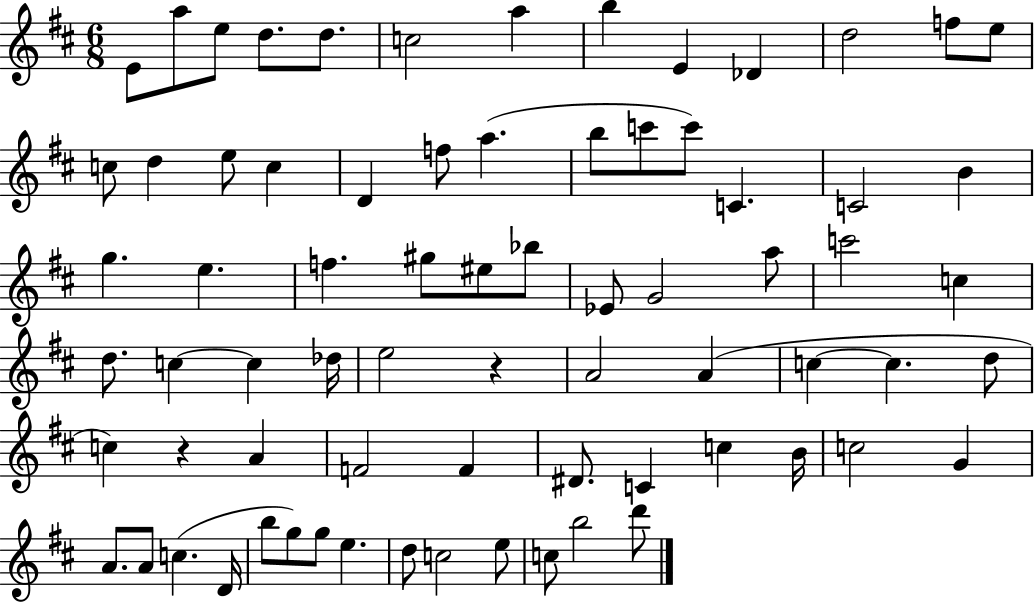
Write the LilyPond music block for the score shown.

{
  \clef treble
  \numericTimeSignature
  \time 6/8
  \key d \major
  e'8 a''8 e''8 d''8. d''8. | c''2 a''4 | b''4 e'4 des'4 | d''2 f''8 e''8 | \break c''8 d''4 e''8 c''4 | d'4 f''8 a''4.( | b''8 c'''8 c'''8) c'4. | c'2 b'4 | \break g''4. e''4. | f''4. gis''8 eis''8 bes''8 | ees'8 g'2 a''8 | c'''2 c''4 | \break d''8. c''4~ c''4 des''16 | e''2 r4 | a'2 a'4( | c''4~ c''4. d''8 | \break c''4) r4 a'4 | f'2 f'4 | dis'8. c'4 c''4 b'16 | c''2 g'4 | \break a'8. a'8 c''4.( d'16 | b''8 g''8) g''8 e''4. | d''8 c''2 e''8 | c''8 b''2 d'''8 | \break \bar "|."
}